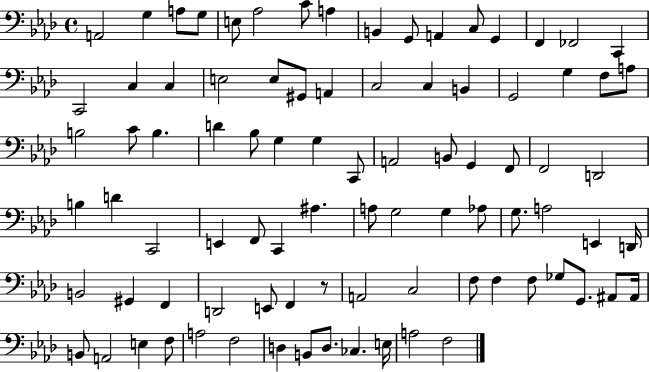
{
  \clef bass
  \time 4/4
  \defaultTimeSignature
  \key aes \major
  a,2 g4 a8 g8 | e8 aes2 c'8 a4 | b,4 g,8 a,4 c8 g,4 | f,4 fes,2 c,4 | \break c,2 c4 c4 | e2 e8 gis,8 a,4 | c2 c4 b,4 | g,2 g4 f8 a8 | \break b2 c'8 b4. | d'4 bes8 g4 g4 c,8 | a,2 b,8 g,4 f,8 | f,2 d,2 | \break b4 d'4 c,2 | e,4 f,8 c,4 ais4. | a8 g2 g4 aes8 | g8. a2 e,4 d,16 | \break b,2 gis,4 f,4 | d,2 e,8 f,4 r8 | a,2 c2 | f8 f4 f8 ges8 g,8. ais,8 ais,16 | \break b,8 a,2 e4 f8 | a2 f2 | d4 b,8 d8. ces4. e16 | a2 f2 | \break \bar "|."
}